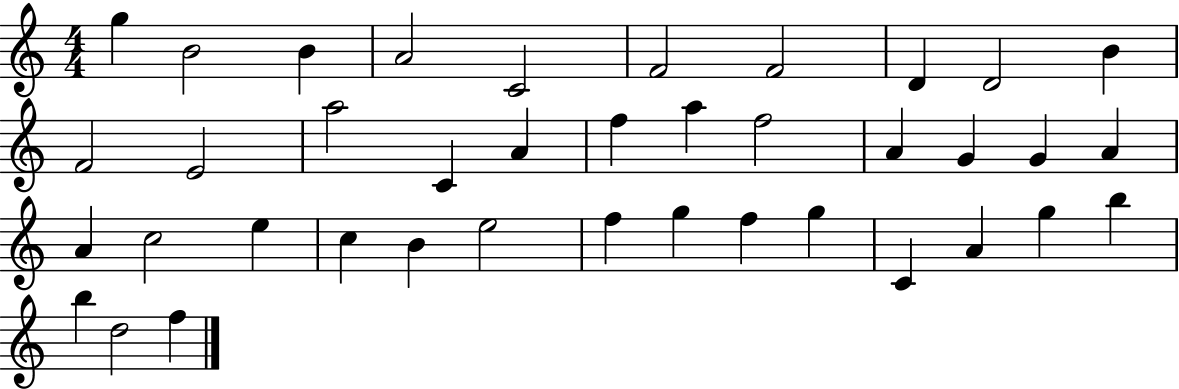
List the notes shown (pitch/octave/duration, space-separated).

G5/q B4/h B4/q A4/h C4/h F4/h F4/h D4/q D4/h B4/q F4/h E4/h A5/h C4/q A4/q F5/q A5/q F5/h A4/q G4/q G4/q A4/q A4/q C5/h E5/q C5/q B4/q E5/h F5/q G5/q F5/q G5/q C4/q A4/q G5/q B5/q B5/q D5/h F5/q